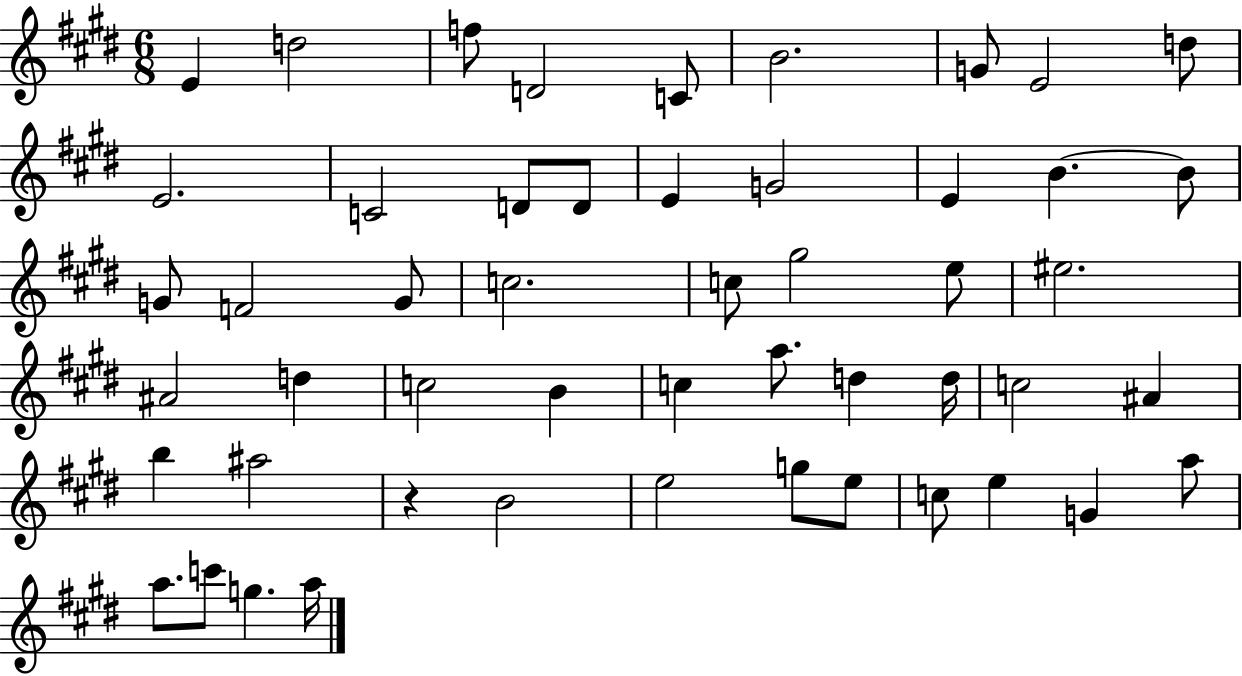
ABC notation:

X:1
T:
M:6/8
L:1/8
K:E
E2 =d4 | =f =D4 =C | B6 | =G E4 =d |
E6 | =C4 =D =D | E2 =G4 | E2 B3- B |
=G =F4 =G | =c6 | =c g4 e | ^e6 |
^A4 =d2 | =c4 B2 | =c2 a3/2 =d2 =d/2 | =c4 ^A2 |
b2 ^a4 | z2 B4 | e4 =g e | =c e2 =G2 a |
a3/2 =c' =g3 a/2 |]